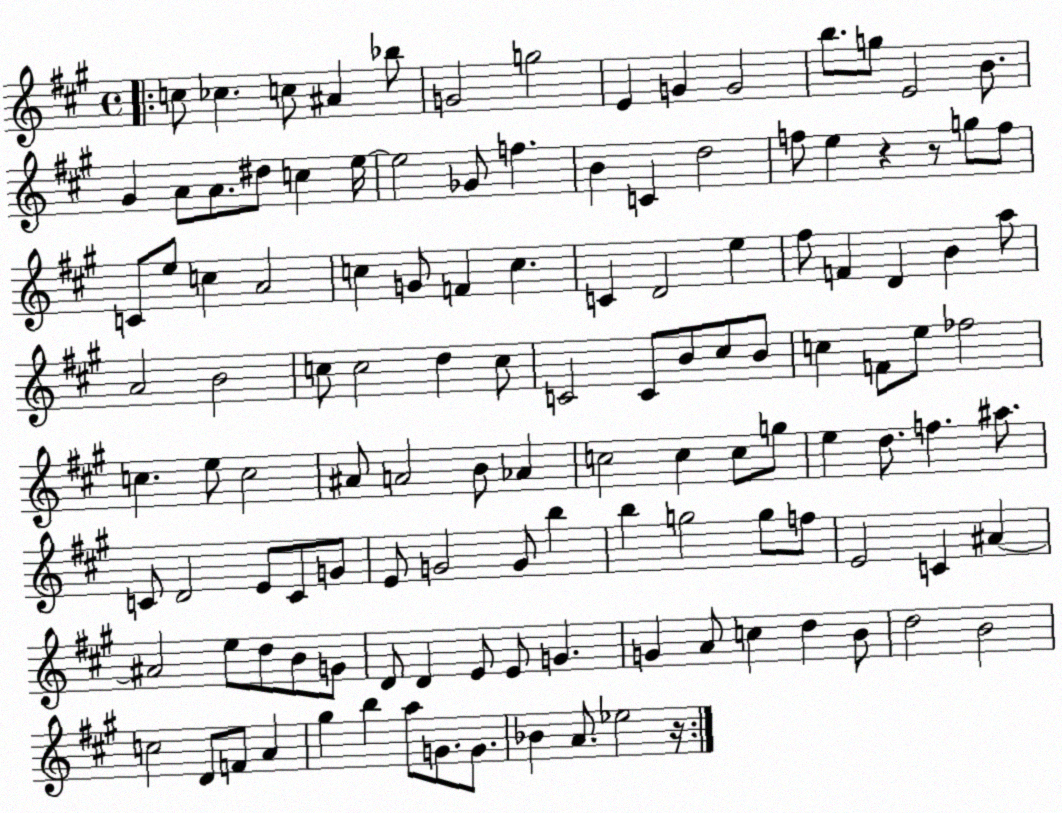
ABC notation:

X:1
T:
M:C
L:1/8
K:A
|: =c _c3 =c ^A2 _b | =G4 =g4 | E2 =G2 =G4 | b3/2 =g E4 B3/2 |
G2 A A3/2 ^d =c2 e/2- | e4 _G =f3 | B2 =C2 d4 | =f e2 z2 z =g =f |
=C e =c2 A4 | =c2 =G =F2 =c3 | =C2 D4 e2 | f =F2 D2 B2 a |
A4 B4 | =c =c4 d2 =c | =C4 =C B ^c B | =c2 =F e _f4 |
=c3 e =c4 | ^A =A4 B _A2 | =c4 =c2 =c =g | e2 d3/2 =f3 ^a3/2 |
=C D4 E =C =G | E =G4 =G b2 | b2 =g4 =g =f | E4 =C2 ^A2- |
^A4 e d B =G | D D2 E E =G3 | =G2 A =c2 d2 B | d4 B4 |
=c4 D =F A2 | g2 b2 a =G3/2 =G3/2 | _B2 A3/2 _e4 z/2 :|